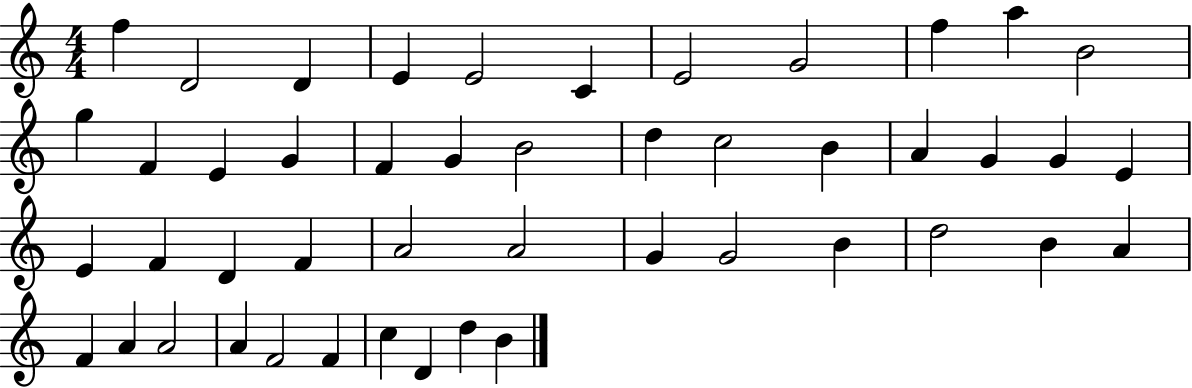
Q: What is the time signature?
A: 4/4